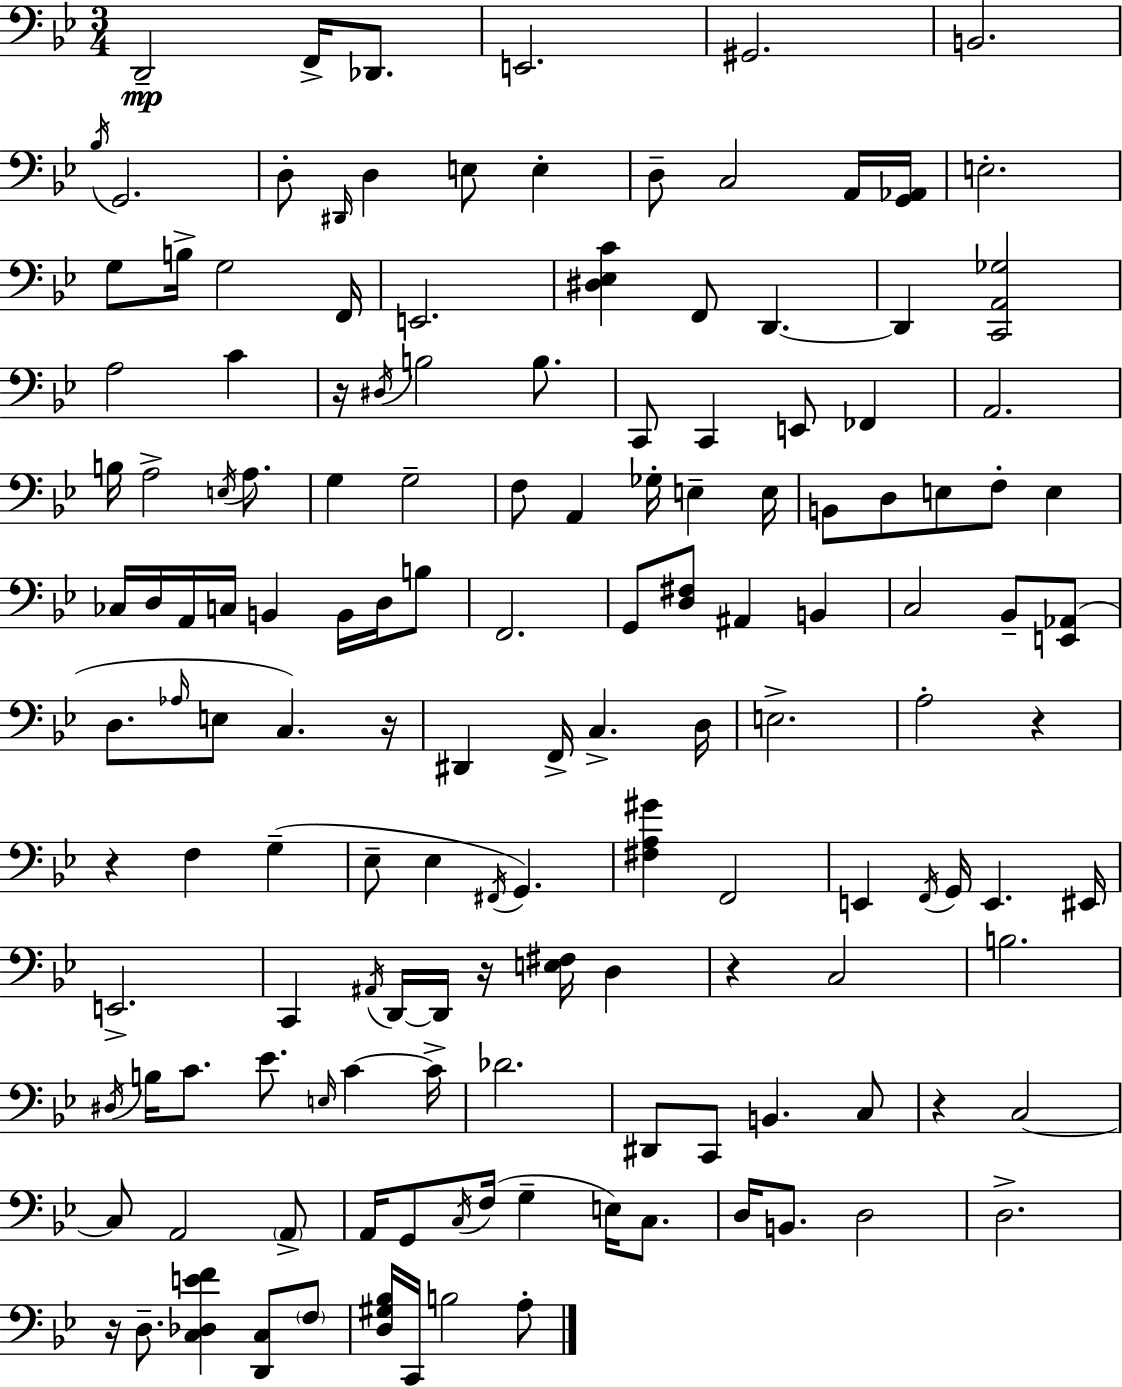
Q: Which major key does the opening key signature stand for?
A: Bb major